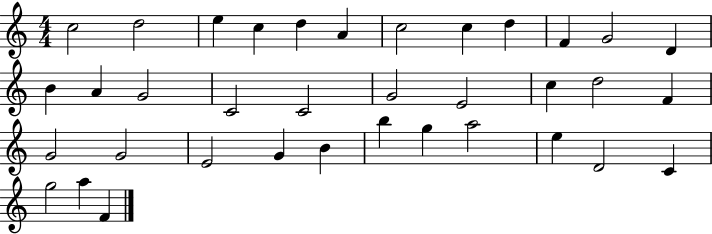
{
  \clef treble
  \numericTimeSignature
  \time 4/4
  \key c \major
  c''2 d''2 | e''4 c''4 d''4 a'4 | c''2 c''4 d''4 | f'4 g'2 d'4 | \break b'4 a'4 g'2 | c'2 c'2 | g'2 e'2 | c''4 d''2 f'4 | \break g'2 g'2 | e'2 g'4 b'4 | b''4 g''4 a''2 | e''4 d'2 c'4 | \break g''2 a''4 f'4 | \bar "|."
}